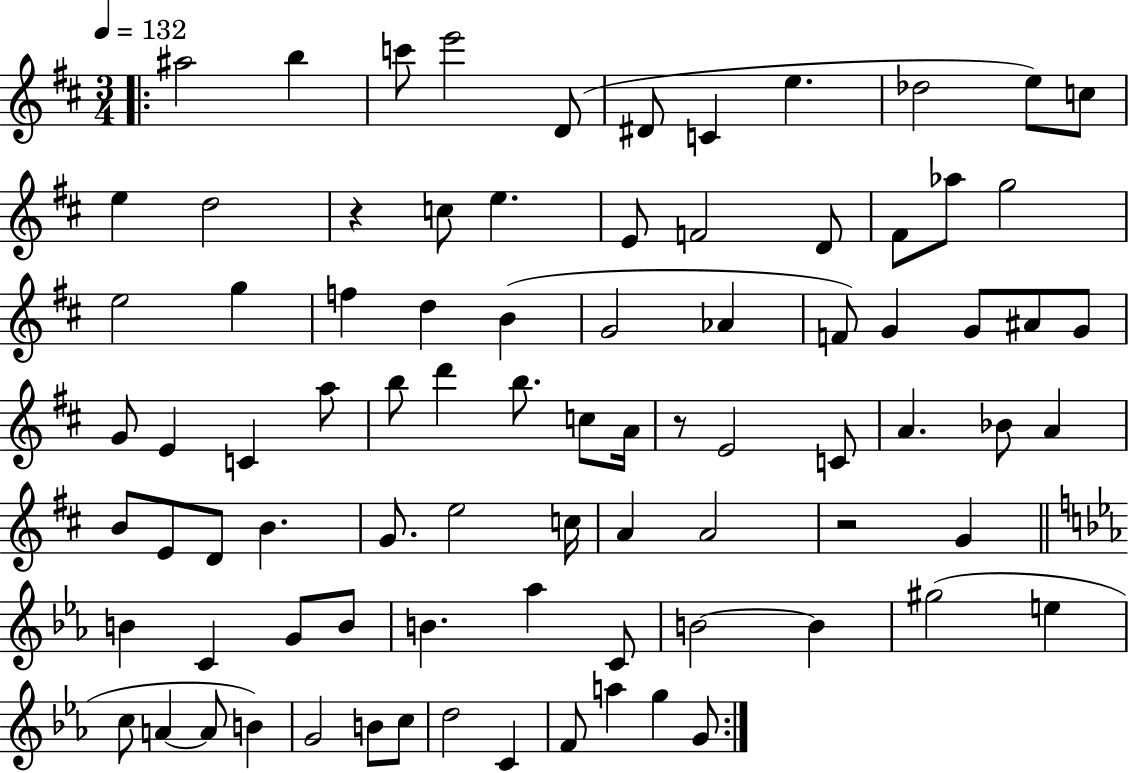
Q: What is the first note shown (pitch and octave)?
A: A#5